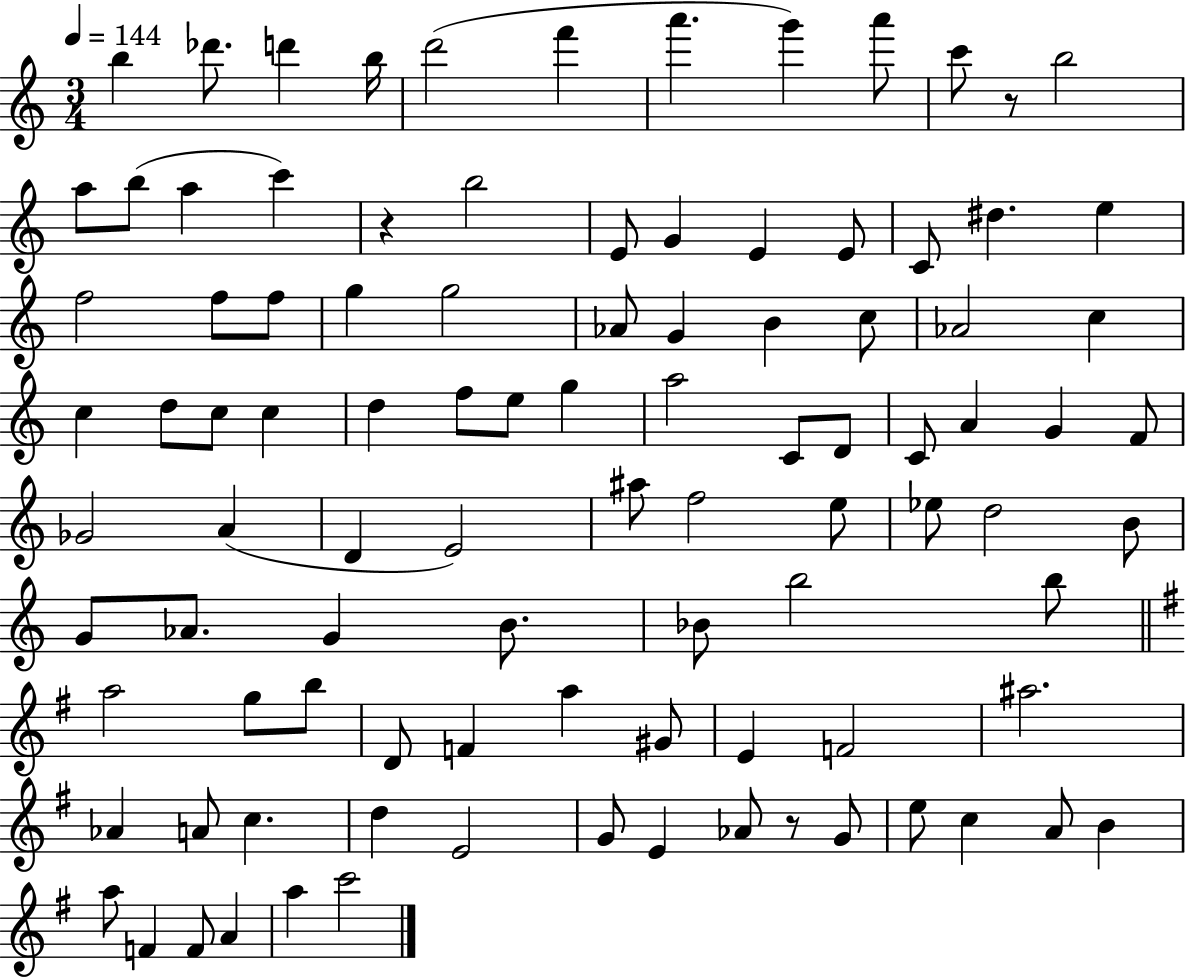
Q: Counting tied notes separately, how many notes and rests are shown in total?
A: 98